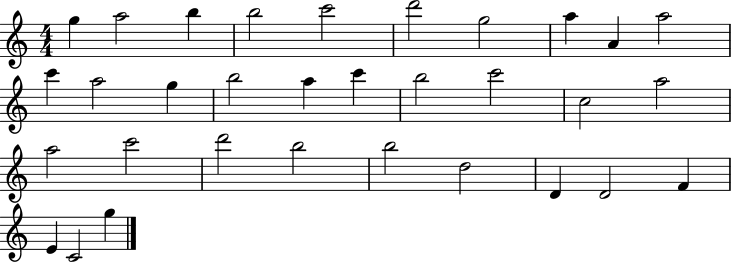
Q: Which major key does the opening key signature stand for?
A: C major